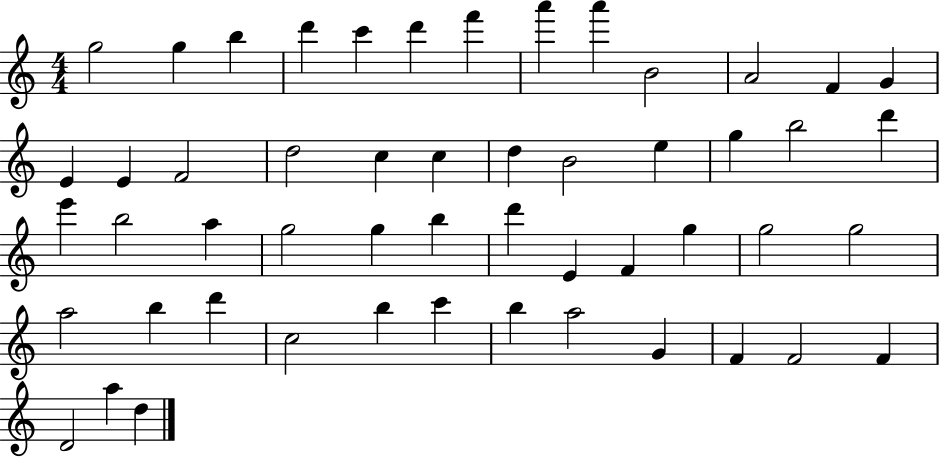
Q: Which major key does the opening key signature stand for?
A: C major